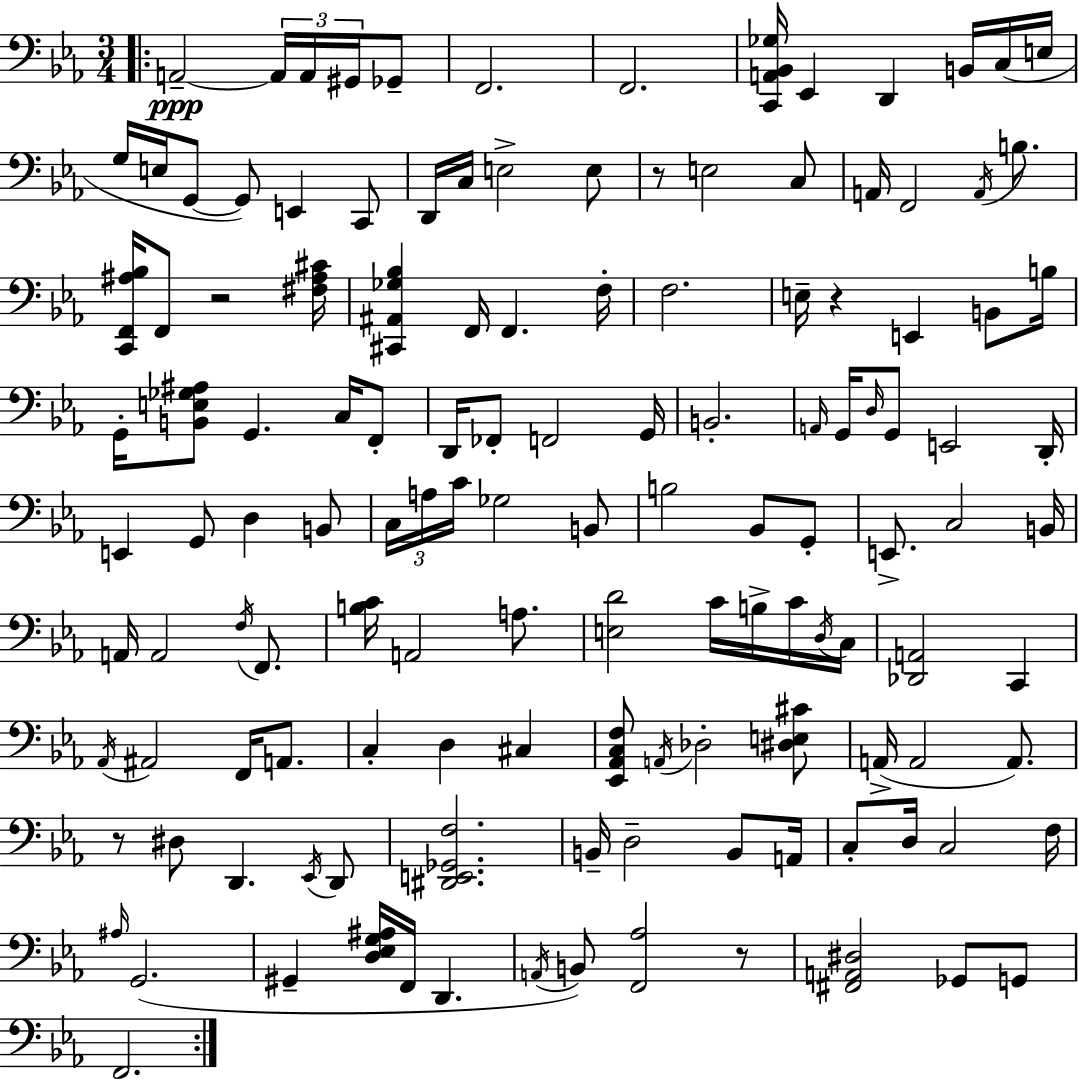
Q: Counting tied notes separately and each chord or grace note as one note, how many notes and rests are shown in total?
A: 132